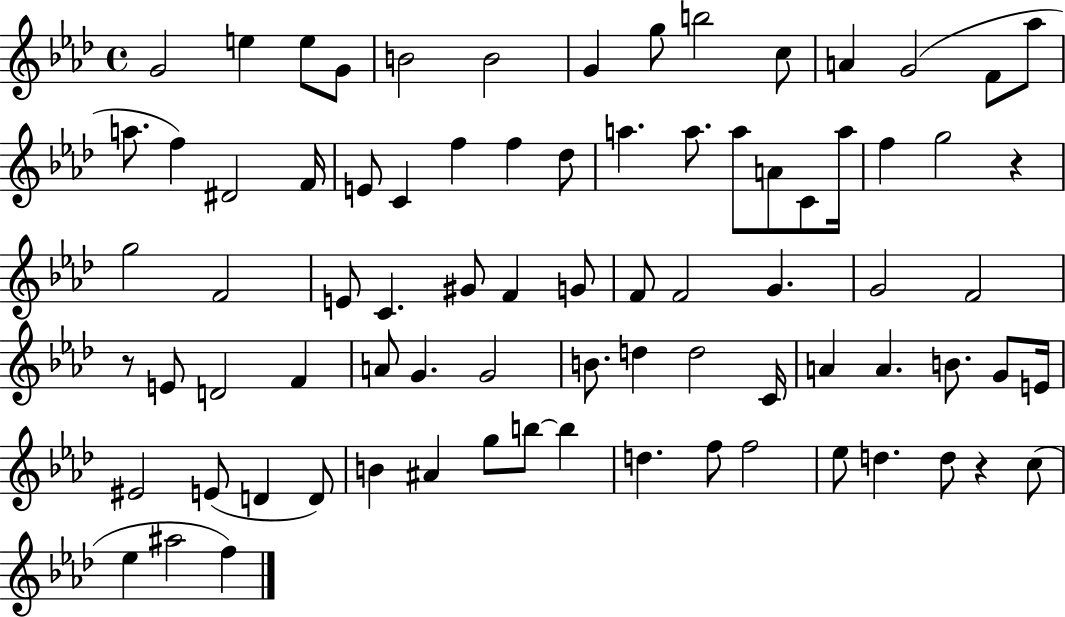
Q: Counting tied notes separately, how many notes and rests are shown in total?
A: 80